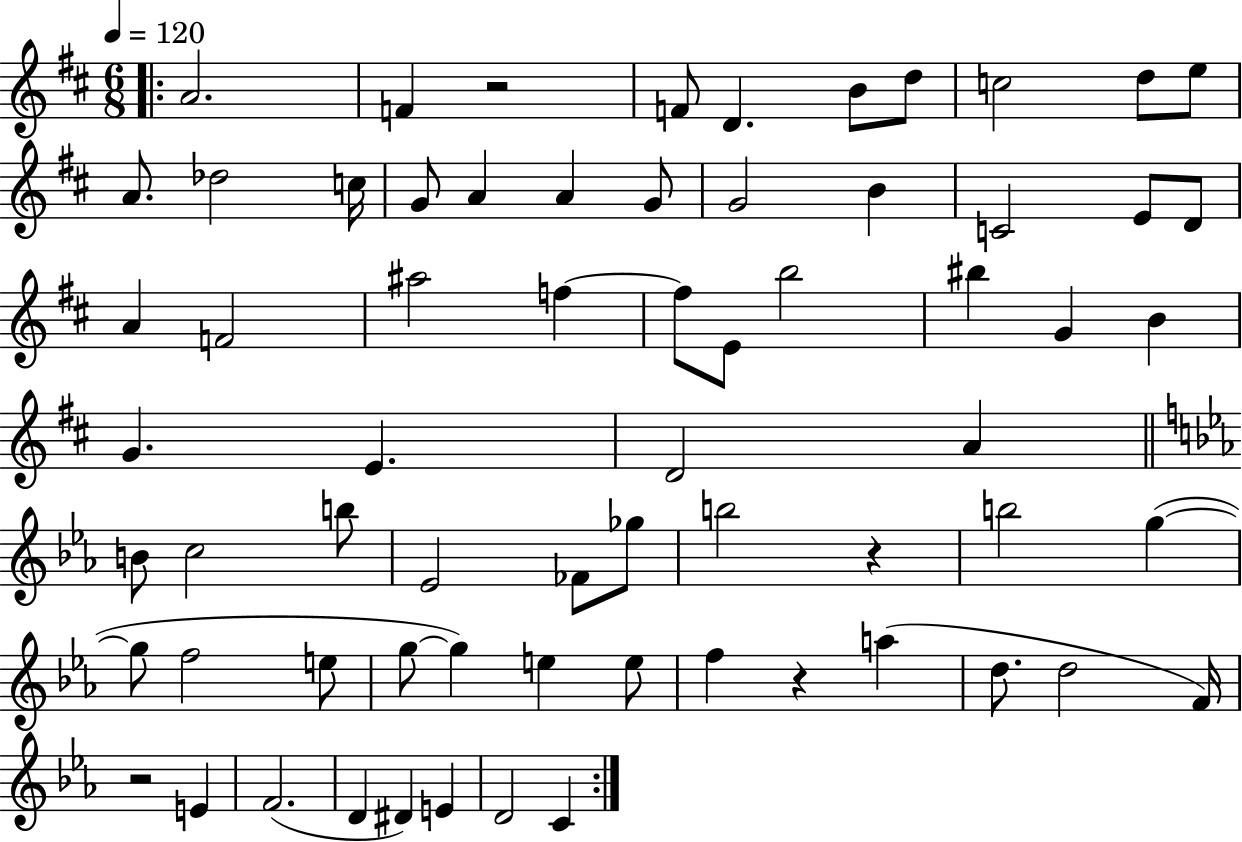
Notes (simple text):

A4/h. F4/q R/h F4/e D4/q. B4/e D5/e C5/h D5/e E5/e A4/e. Db5/h C5/s G4/e A4/q A4/q G4/e G4/h B4/q C4/h E4/e D4/e A4/q F4/h A#5/h F5/q F5/e E4/e B5/h B#5/q G4/q B4/q G4/q. E4/q. D4/h A4/q B4/e C5/h B5/e Eb4/h Fb4/e Gb5/e B5/h R/q B5/h G5/q G5/e F5/h E5/e G5/e G5/q E5/q E5/e F5/q R/q A5/q D5/e. D5/h F4/s R/h E4/q F4/h. D4/q D#4/q E4/q D4/h C4/q